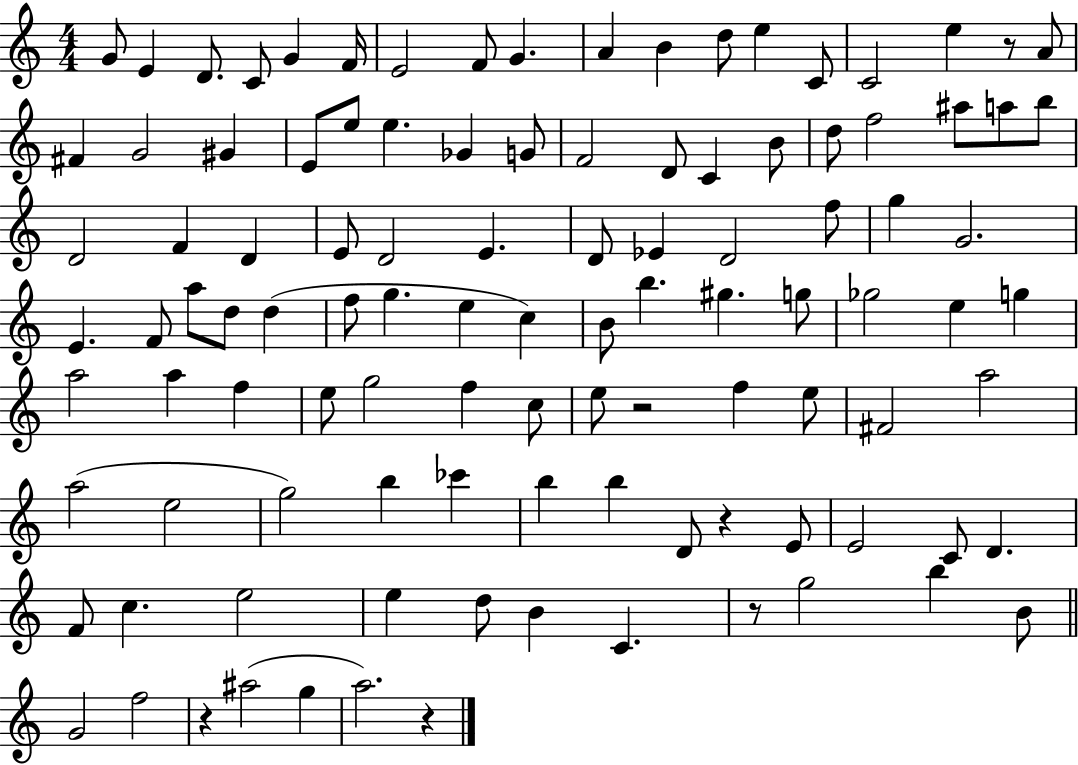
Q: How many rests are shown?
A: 6